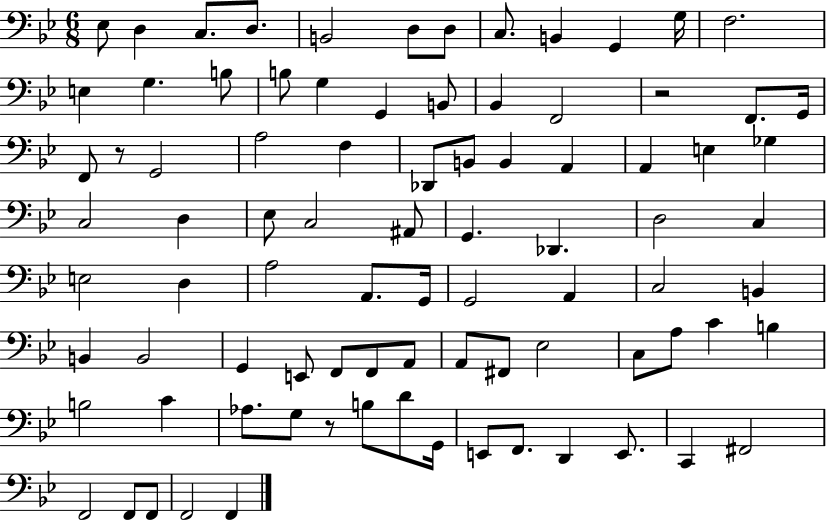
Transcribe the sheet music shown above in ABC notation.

X:1
T:
M:6/8
L:1/8
K:Bb clef=bass
E, D,2 C,3/2 D,3/2 | =B,,4 D, D, | C,3/2 =B,,2 G,,2 G,/2 | F,6 |
=E,2 G,3 =B, | =B, G,2 G,,2 =B,, | B,,2 F,,4 | z4 F,,3/2 G,,/2 |
F,, z G,,4 | A,4 F,2 | _D,, =B,, =B,,2 A,,2 | A,,2 =E,2 _G,2 |
C,4 D,2 | E, C,4 ^A,, | G,,3 _D,,3 | D,4 C,2 |
=E,4 D,2 | A,4 A,,3/2 G,,/2 | G,,4 A,,2 | C,4 =B,,2 |
=B,,2 =B,,4 | G,,2 =E,, F,, F,, A,, | A,, ^F,, E,4 | C, A, C2 =B,2 |
=B,4 C2 | _A,3/2 G, z =B, D G,,/2 | =E,, F,,3/2 D,,2 =E,,3/2 | C,,2 ^F,,4 |
F,,4 F,, F,, | F,,4 F,,2 |]